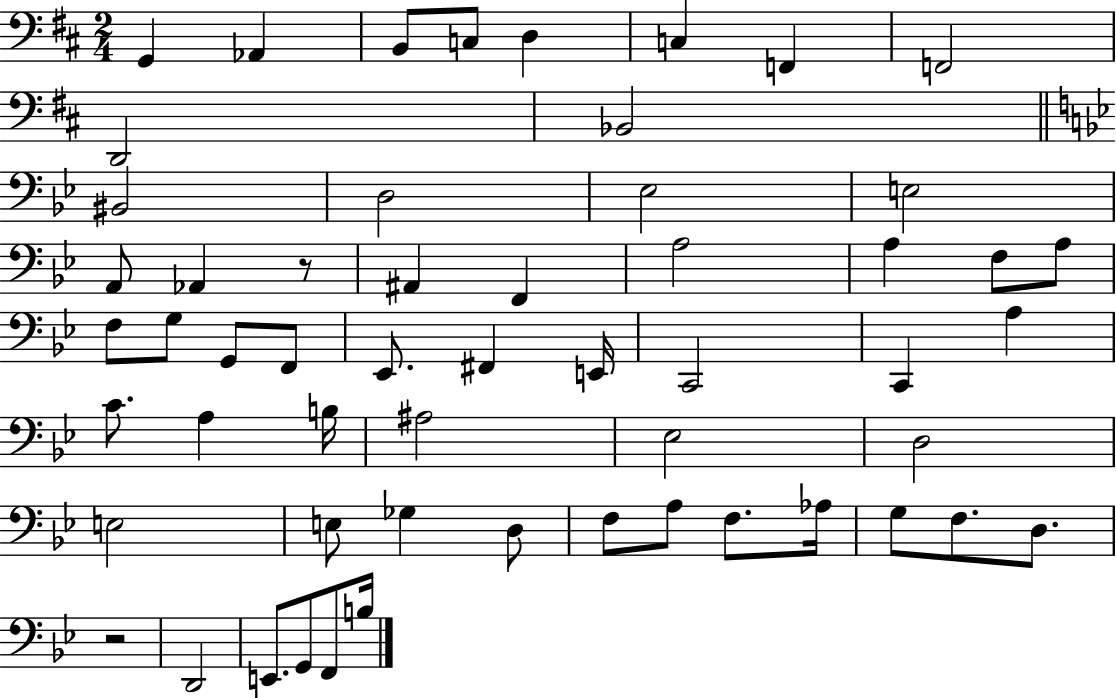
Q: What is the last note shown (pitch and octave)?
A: B3